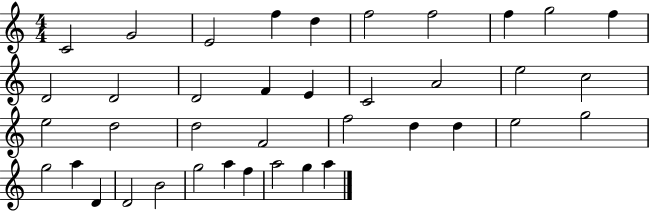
C4/h G4/h E4/h F5/q D5/q F5/h F5/h F5/q G5/h F5/q D4/h D4/h D4/h F4/q E4/q C4/h A4/h E5/h C5/h E5/h D5/h D5/h F4/h F5/h D5/q D5/q E5/h G5/h G5/h A5/q D4/q D4/h B4/h G5/h A5/q F5/q A5/h G5/q A5/q